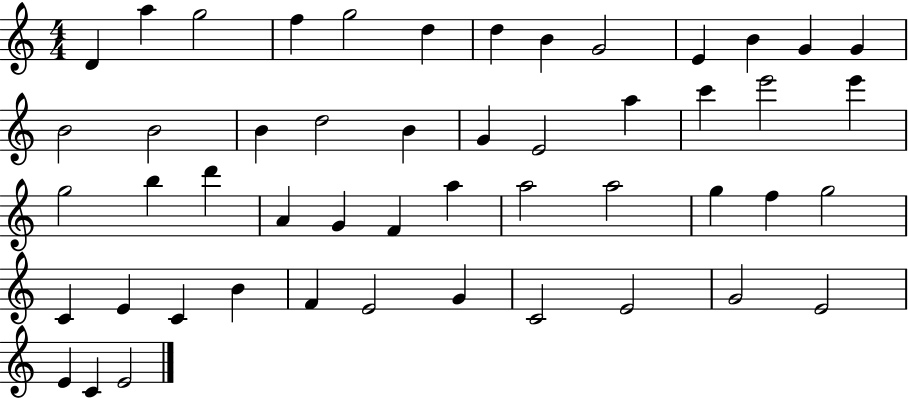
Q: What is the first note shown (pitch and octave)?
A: D4